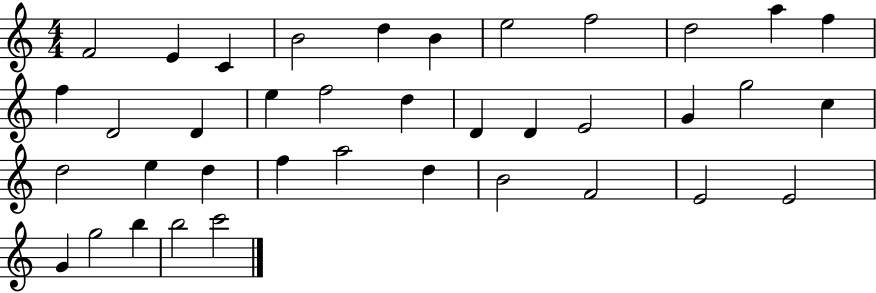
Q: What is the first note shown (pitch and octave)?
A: F4